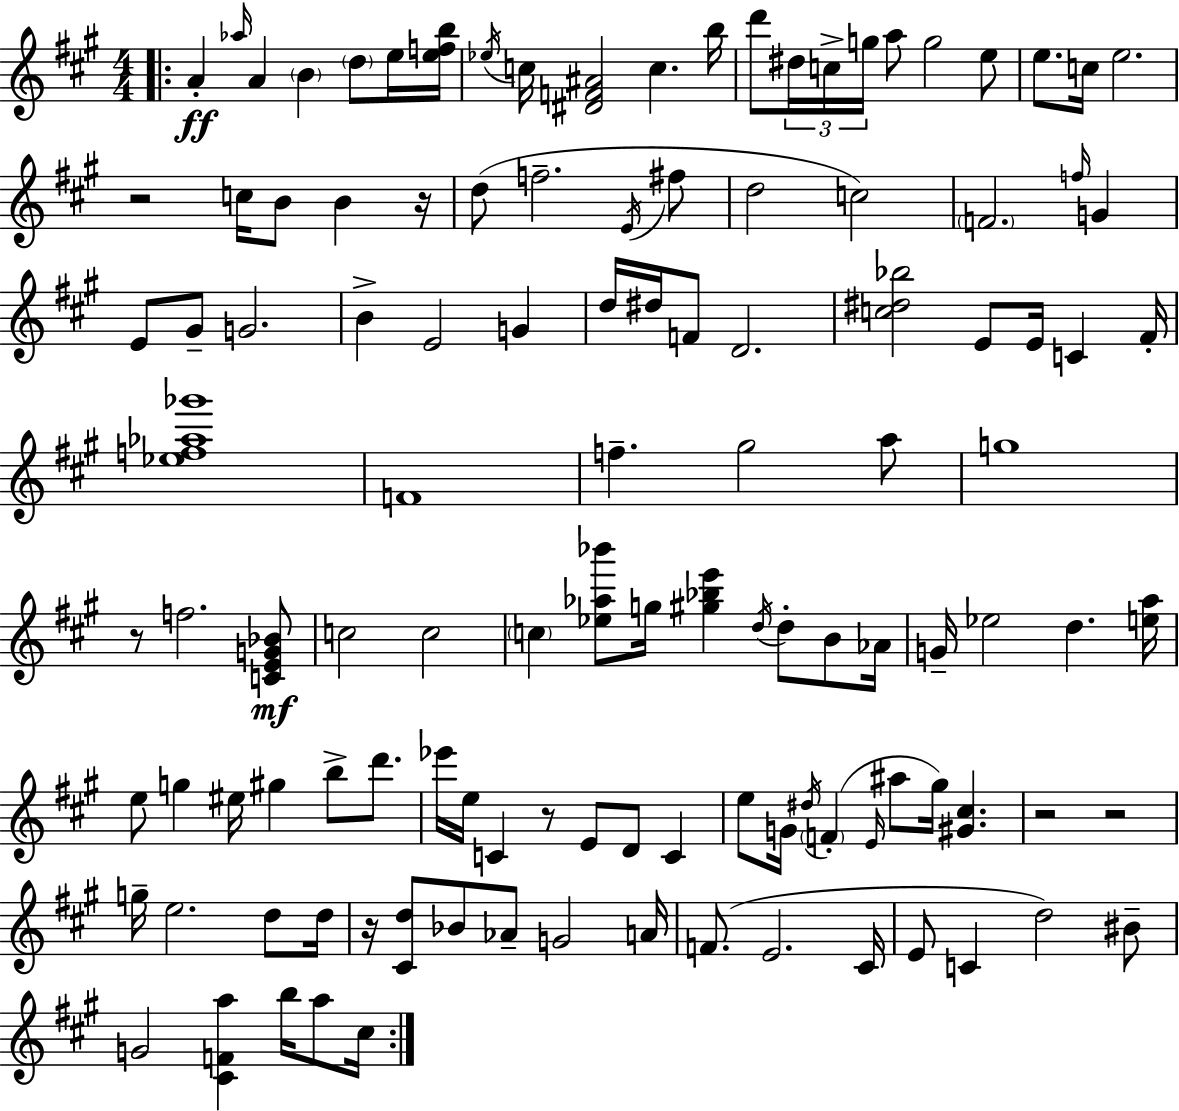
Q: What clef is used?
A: treble